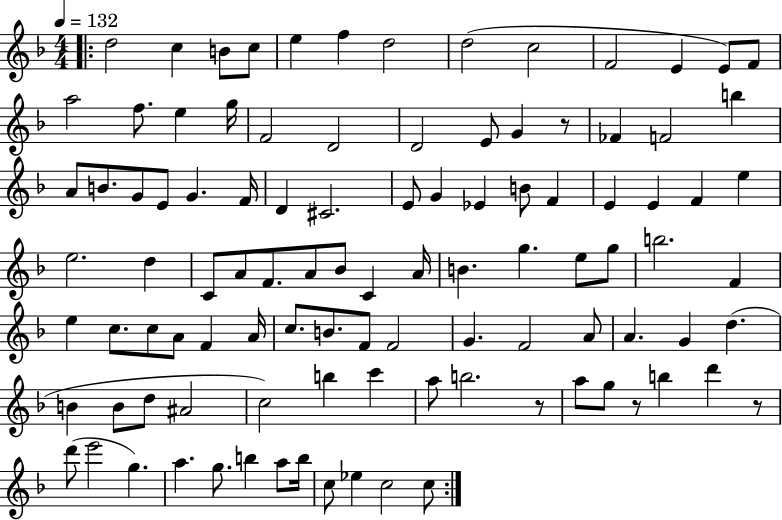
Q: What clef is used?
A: treble